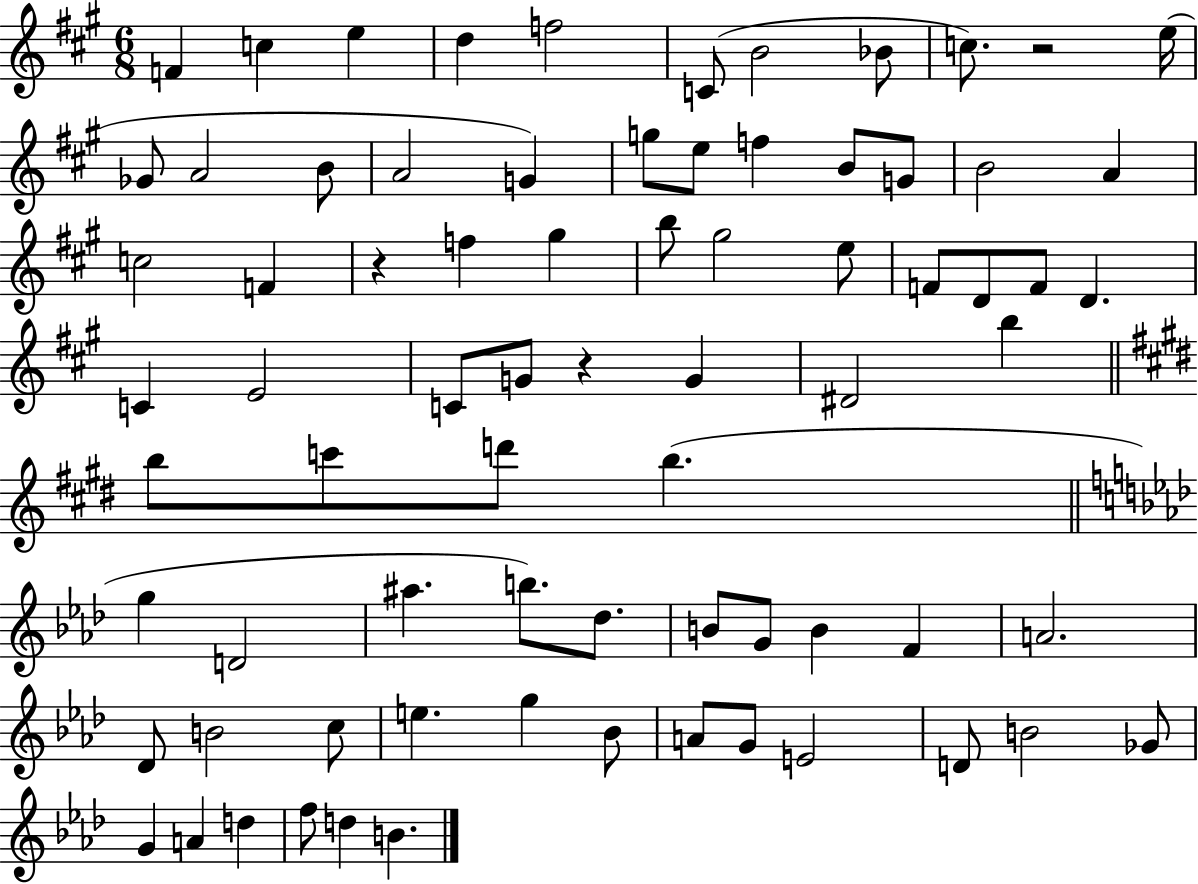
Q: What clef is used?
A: treble